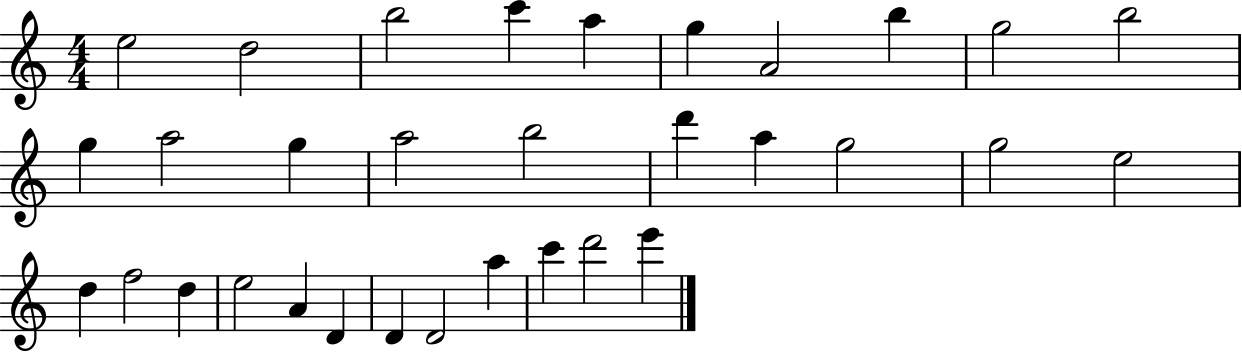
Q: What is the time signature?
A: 4/4